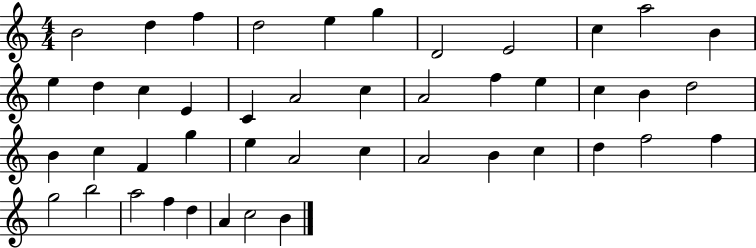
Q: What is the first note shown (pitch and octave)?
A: B4